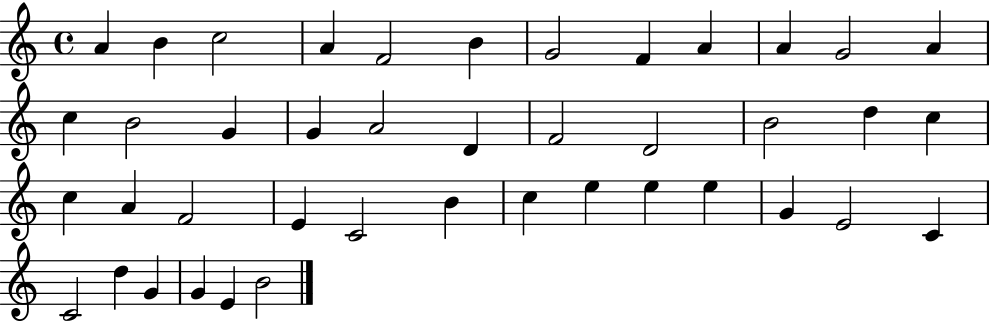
A4/q B4/q C5/h A4/q F4/h B4/q G4/h F4/q A4/q A4/q G4/h A4/q C5/q B4/h G4/q G4/q A4/h D4/q F4/h D4/h B4/h D5/q C5/q C5/q A4/q F4/h E4/q C4/h B4/q C5/q E5/q E5/q E5/q G4/q E4/h C4/q C4/h D5/q G4/q G4/q E4/q B4/h